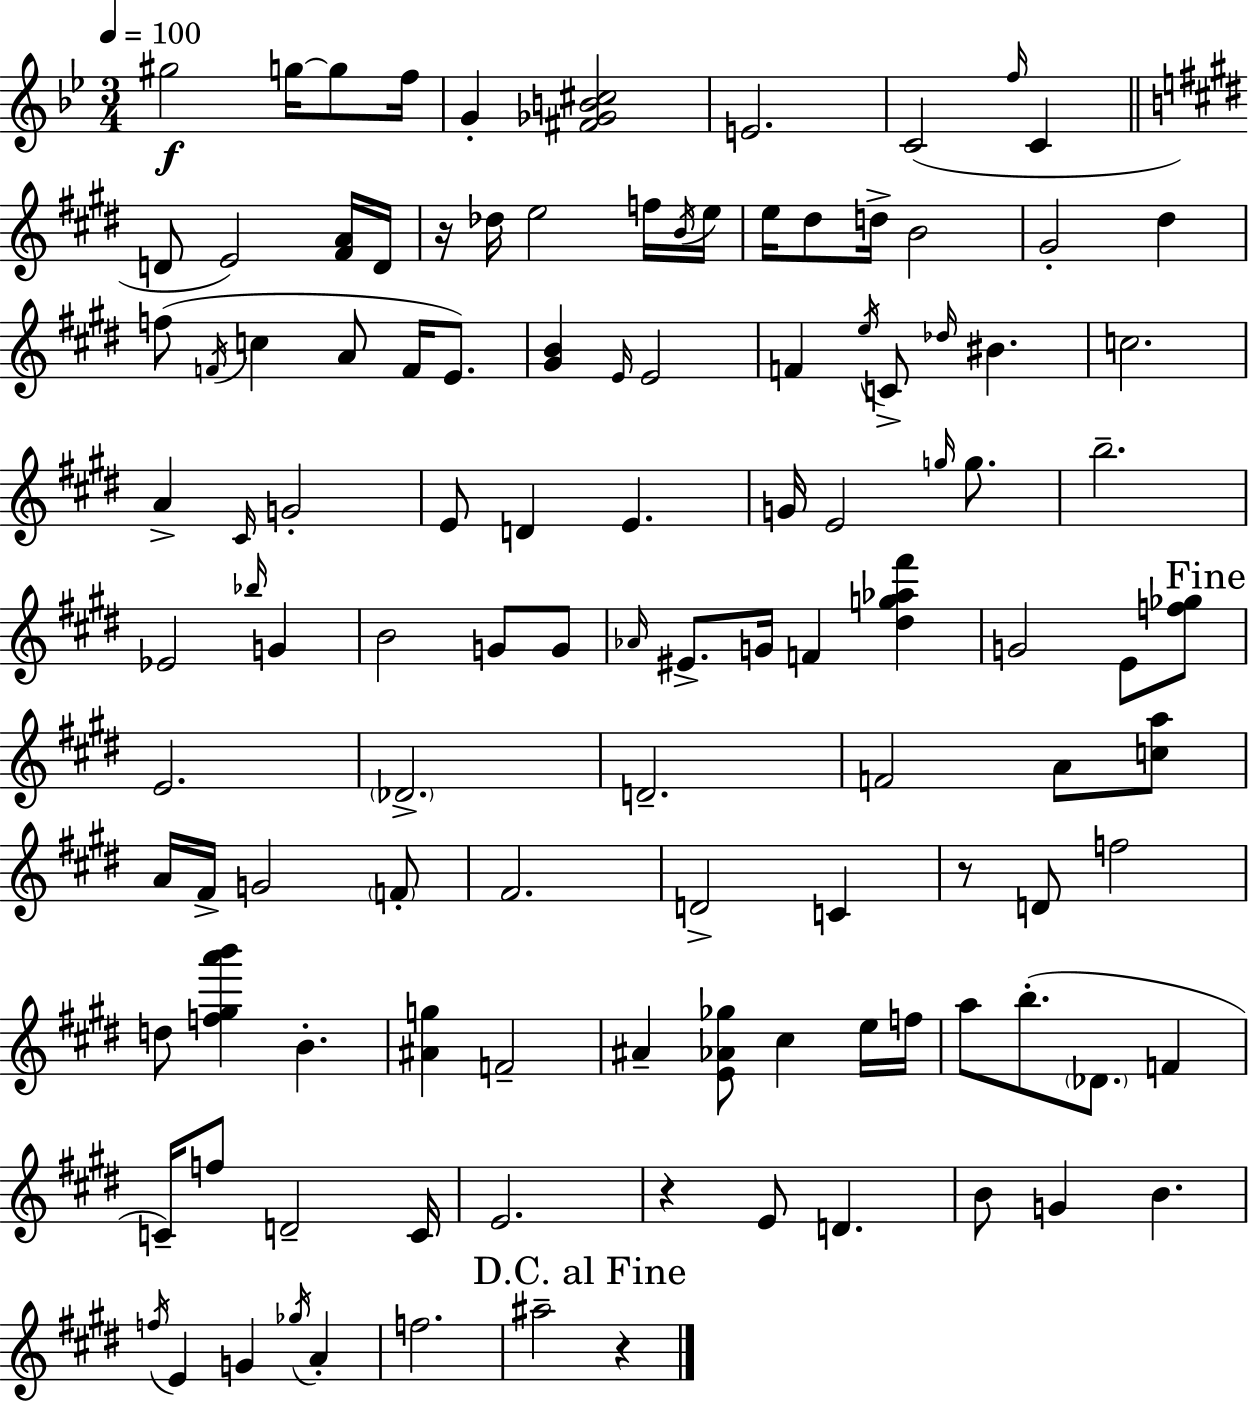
X:1
T:
M:3/4
L:1/8
Q:1/4=100
K:Bb
!f!^g4 =g/2- =g f/2 | .G2 [^F_G=B^c]4 | =E6 | (C4 {f/2} C2 ||
K:E
=D E4) [FA]/2 =D/2 | z/2 _d/2 e4 =f/2 {/B/2} e/2 | e/2 d !accent!=d/2 B4 | .G4 d2 |
(=f {/=F/2} =c2 A =F/2 E3/2) | [GB]2 {E/2} E4 | =F2 {/e/2} !accent!=C {_d/2} ^B3 | =c6 |
!accent!A2 {C/2} .=G4 | E =D2 E3 | =G/2 E4 {=g/2} =g3/2 | !tenuto!b6 |
_E4 {_b/2} =G2 | B4 =G =G | {_A/2} !accent!^E3/2 =G/2 =F2 [d=g_a^f']2 | =G4 E [=f_g] "^Fine"|
E6 | !accent!_D6 | !tenuto!=D6 | =F4 A [=ca] |
A/2 !accent!F/2 =G4 .=F | F6 | !accent!=D4 =C2 | z =D =f4 |
=d [=fga'b']2 .B3 | [^A=g]2 !tenuto!=F4 | !tenuto!^A2 [E_A_g] c2 e/2 =f/2 | a (.b3/2 _D3/2 =F2 |
!tenuto!=C/2) =f !tenuto!=D4 =C/2 | E6 | z2 E =D3 | B =G2 B3 |
{/=f/2} E2 =G2 {/_g/2} .A2 | =f6 | !tenuto!^a4 z2 "^D.C. al Fine"|]